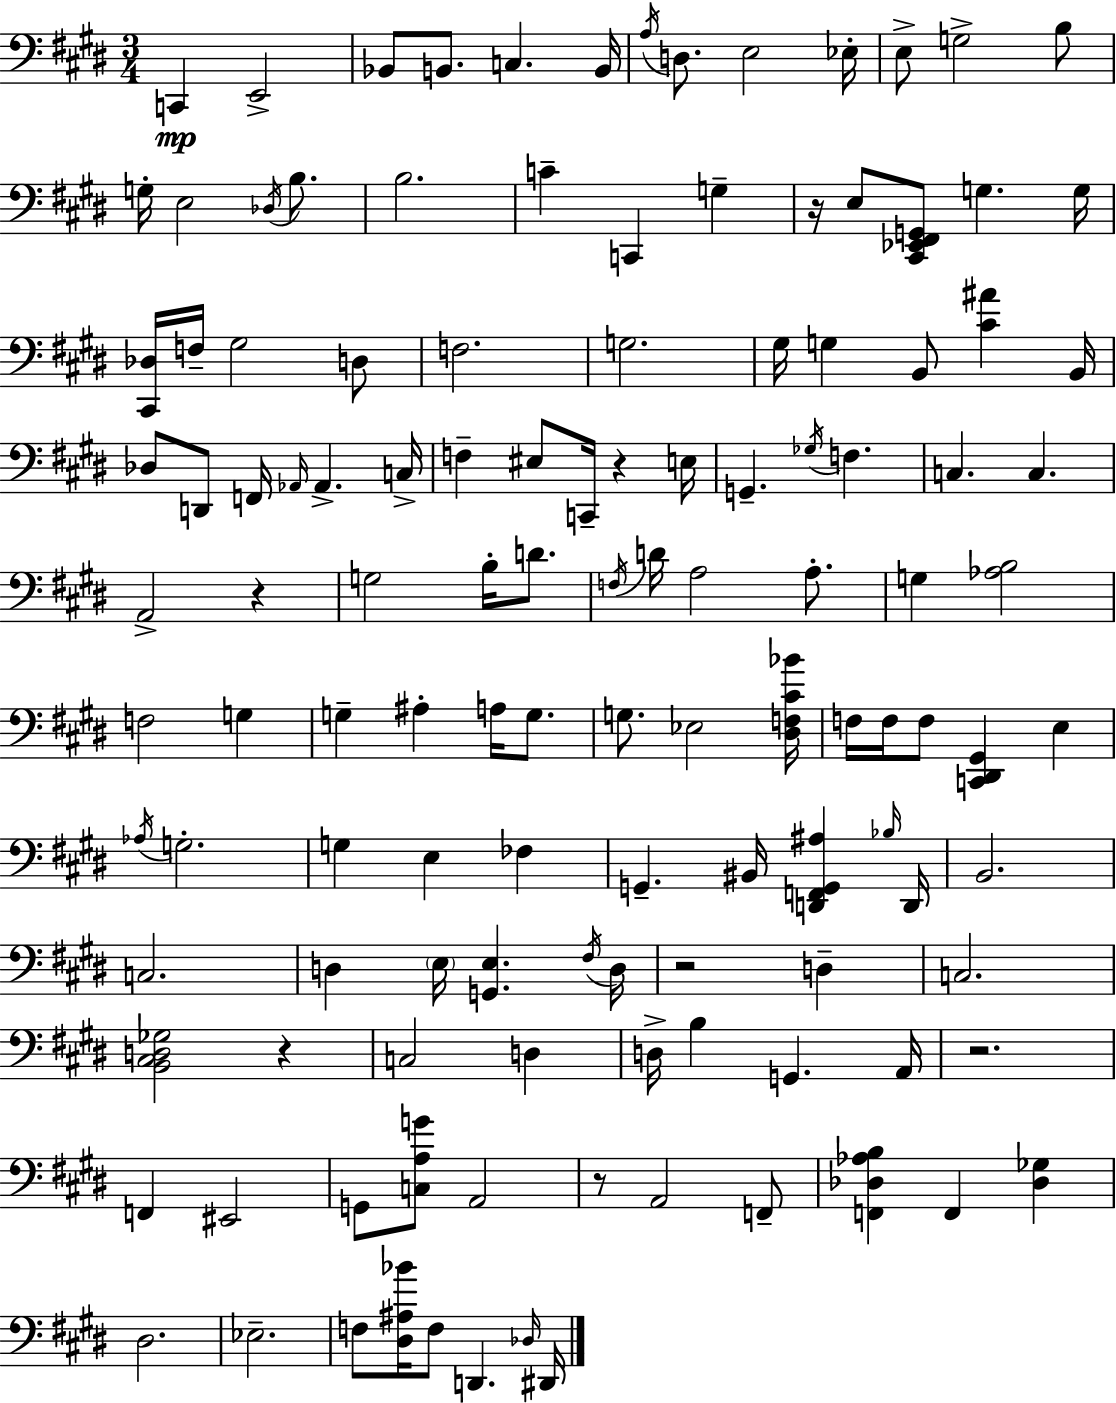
{
  \clef bass
  \numericTimeSignature
  \time 3/4
  \key e \major
  c,4\mp e,2-> | bes,8 b,8. c4. b,16 | \acciaccatura { a16 } d8. e2 ees16-. | e8-> g2-> b8 | \break g16-. e2 \acciaccatura { des16 } b8. | b2. | c'4-- c,4 g4-- | r16 e8 <cis, ees, fis, g,>8 g4. g16 | \break <cis, des>16 f16-- gis2 d8 | f2. | g2. | gis16 g4 b,8 <cis' ais'>4 b,16 | \break des8 d,8 f,16 \grace { aes,16 } aes,4.-> c16-> | f4-- eis8 c,16-- r4 e16 | g,4.-- \acciaccatura { ges16 } f4. | c4. c4. | \break a,2-> r4 | g2 b16-. d'8. | \acciaccatura { f16 } d'16 a2 a8.-. | g4 <aes b>2 | \break f2 g4 | g4-- ais4-. a16 g8. | g8. ees2 <dis f cis' bes'>16 | f16 f16 f8 <c, dis, gis,>4 e4 | \break \acciaccatura { aes16 } g2.-. | g4 e4 fes4 | g,4.-- bis,16 <d, f, g, ais>4 \grace { bes16 } d,16 | b,2. | \break c2. | d4 \parenthesize e16 <g, e>4. \acciaccatura { fis16 } d16 | r2 d4-- | c2. | \break <b, cis d ges>2 r4 | c2 d4 | d16-> b4 g,4. a,16 | r2. | \break f,4 eis,2 | g,8 <c a g'>8 a,2 | r8 a,2 f,8-- | <f, des aes b>4 f,4 <des ges>4 | \break dis2. | ees2.-- | f8 <dis ais bes'>16 f8 d,4. \grace { des16 } dis,16 | \bar "|."
}